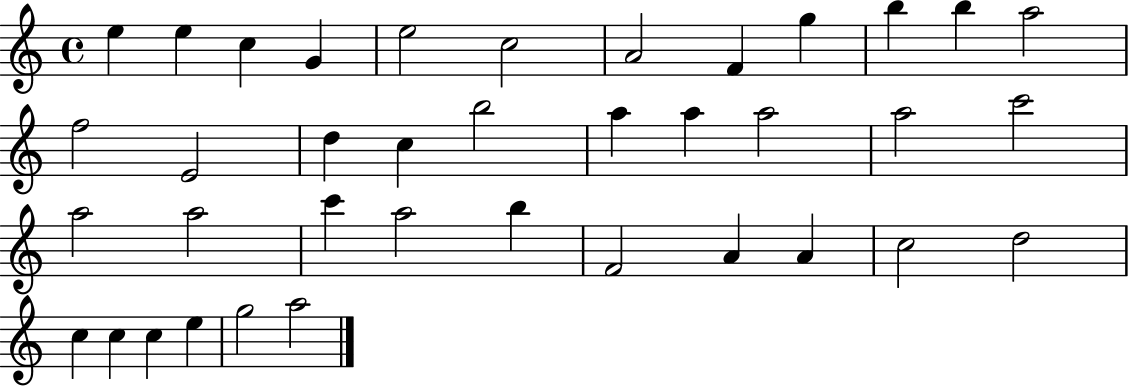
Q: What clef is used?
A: treble